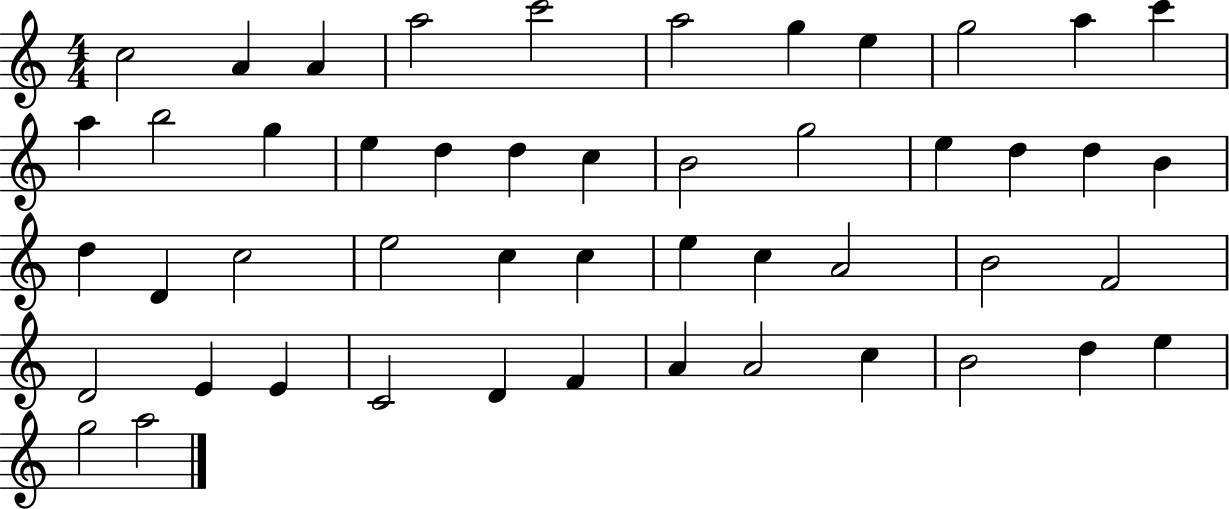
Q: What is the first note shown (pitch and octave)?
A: C5